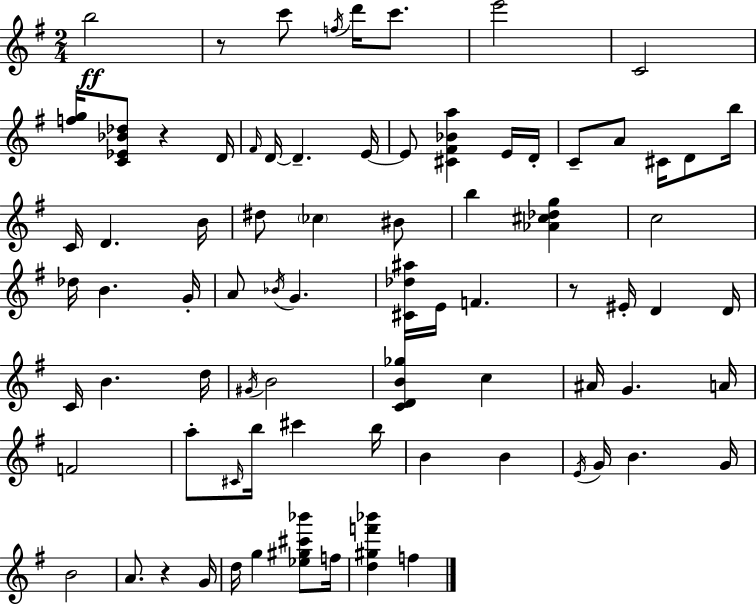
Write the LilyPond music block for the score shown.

{
  \clef treble
  \numericTimeSignature
  \time 2/4
  \key e \minor
  b''2\ff | r8 c'''8 \acciaccatura { f''16 } d'''16 c'''8. | e'''2 | c'2 | \break <f'' g''>16 <c' ees' bes' des''>8 r4 d'16 | \grace { fis'16 } d'16~ d'4.-- e'16~ | e'8 <cis' fis' bes' a''>4 e'16 d'16-. | c'8-- a'8 cis'16 d'8 b''16 | \break c'16 d'4. b'16 | dis''8 \parenthesize ces''4 bis'8 | b''4 <aes' cis'' des'' g''>4 | c''2 | \break des''16 b'4. g'16-. | a'8 \acciaccatura { bes'16 } g'4. | <cis' des'' ais''>16 e'16 f'4. | r8 eis'16-. d'4 d'16 | \break c'16 b'4. d''16 | \acciaccatura { gis'16 } b'2 | <c' d' b' ges''>4 c''4 | ais'16 g'4. a'16 | \break f'2 | a''8-. \grace { cis'16 } b''16 cis'''4 b''16 | b'4 b'4 | \acciaccatura { e'16 } g'16 b'4. g'16 | \break b'2 | a'8. r4 g'16 | d''16 g''4 <ees'' gis'' cis''' bes'''>8 f''16 | <d'' gis'' f''' bes'''>4 f''4 | \break \bar "|."
}